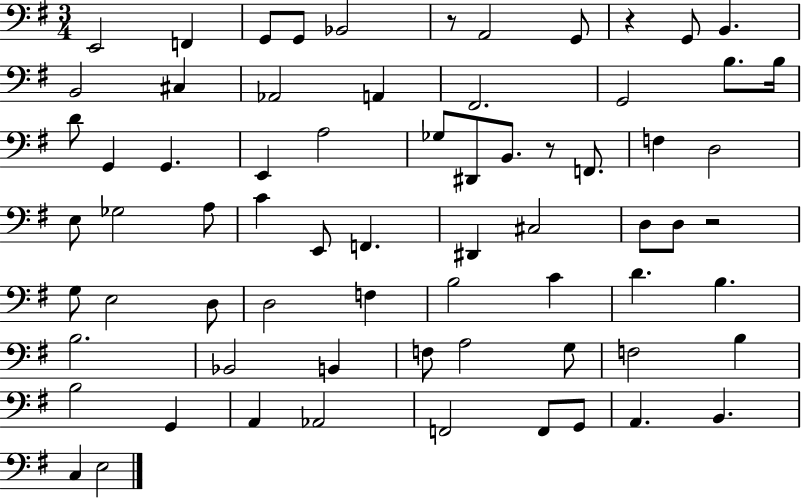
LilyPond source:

{
  \clef bass
  \numericTimeSignature
  \time 3/4
  \key g \major
  e,2 f,4 | g,8 g,8 bes,2 | r8 a,2 g,8 | r4 g,8 b,4. | \break b,2 cis4 | aes,2 a,4 | fis,2. | g,2 b8. b16 | \break d'8 g,4 g,4. | e,4 a2 | ges8 dis,8 b,8. r8 f,8. | f4 d2 | \break e8 ges2 a8 | c'4 e,8 f,4. | dis,4 cis2 | d8 d8 r2 | \break g8 e2 d8 | d2 f4 | b2 c'4 | d'4. b4. | \break b2. | bes,2 b,4 | f8 a2 g8 | f2 b4 | \break b2 g,4 | a,4 aes,2 | f,2 f,8 g,8 | a,4. b,4. | \break c4 e2 | \bar "|."
}